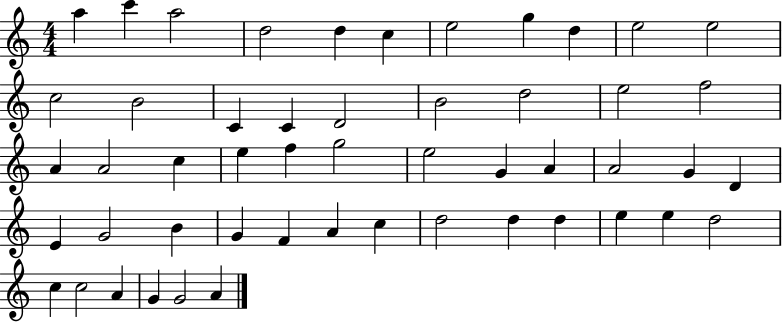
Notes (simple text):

A5/q C6/q A5/h D5/h D5/q C5/q E5/h G5/q D5/q E5/h E5/h C5/h B4/h C4/q C4/q D4/h B4/h D5/h E5/h F5/h A4/q A4/h C5/q E5/q F5/q G5/h E5/h G4/q A4/q A4/h G4/q D4/q E4/q G4/h B4/q G4/q F4/q A4/q C5/q D5/h D5/q D5/q E5/q E5/q D5/h C5/q C5/h A4/q G4/q G4/h A4/q